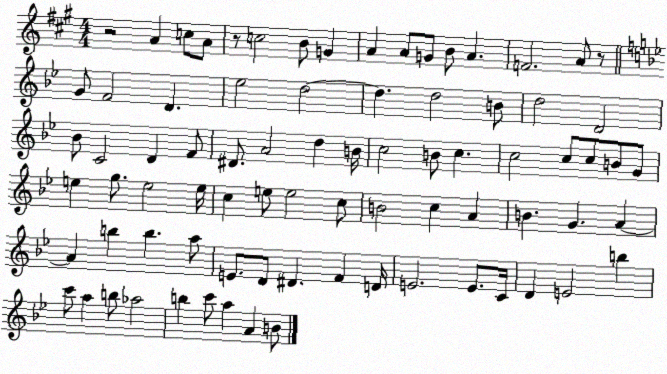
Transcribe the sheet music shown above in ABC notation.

X:1
T:
M:4/4
L:1/8
K:A
z4 A2 =c A | z =c4 B =G2 | A2 A =G B A3 | =F6 A z ||
K:Bb
G F4 D3 | e4 d4- | d3 d4 =B | d4 D4 |
B C4 D2 F | ^D3/2 A4 =d2 =B/2 | c4 =B c3 | c4 c c =B G |
=e2 g3/2 =e4 =e/2 | c2 =e =e4 c | =B4 c2 A2 | =B3 G3 A2- |
A2 =b2 =b3 a | =E3/2 D ^D3 F2 =D/2 | =E6 =E3/2 C/2 | D2 =E4 =b2 |
c' a2 =b _a4 | =b2 c' a2 A2 =B |]